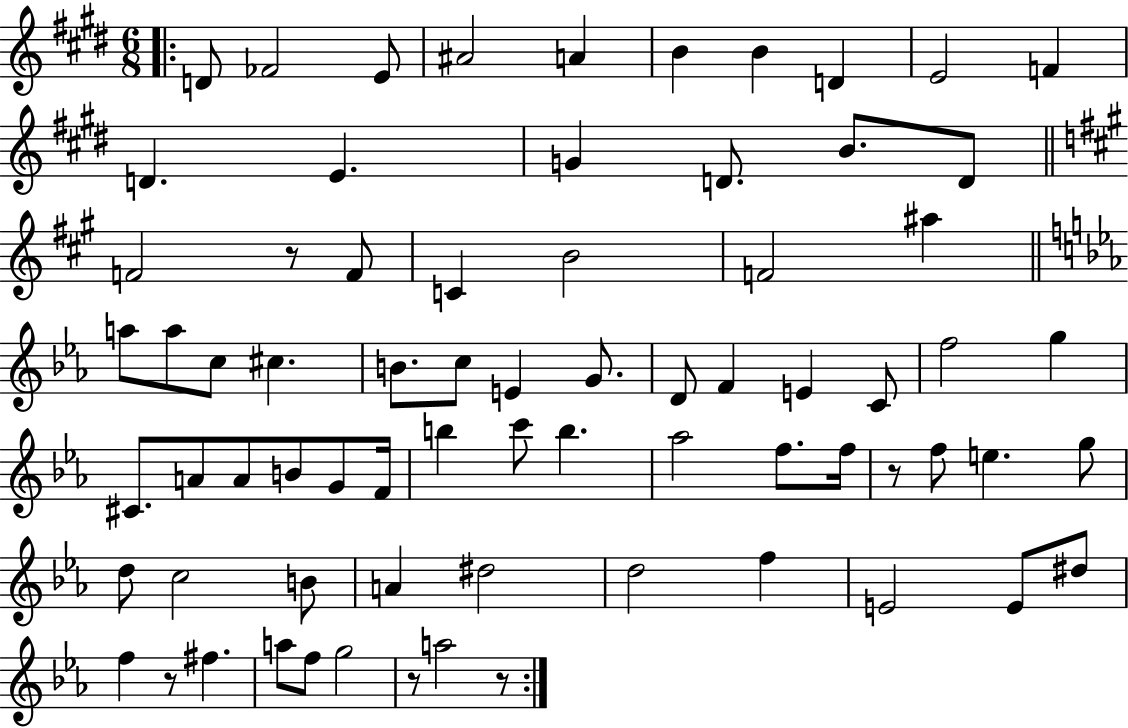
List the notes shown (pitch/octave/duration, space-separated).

D4/e Fb4/h E4/e A#4/h A4/q B4/q B4/q D4/q E4/h F4/q D4/q. E4/q. G4/q D4/e. B4/e. D4/e F4/h R/e F4/e C4/q B4/h F4/h A#5/q A5/e A5/e C5/e C#5/q. B4/e. C5/e E4/q G4/e. D4/e F4/q E4/q C4/e F5/h G5/q C#4/e. A4/e A4/e B4/e G4/e F4/s B5/q C6/e B5/q. Ab5/h F5/e. F5/s R/e F5/e E5/q. G5/e D5/e C5/h B4/e A4/q D#5/h D5/h F5/q E4/h E4/e D#5/e F5/q R/e F#5/q. A5/e F5/e G5/h R/e A5/h R/e